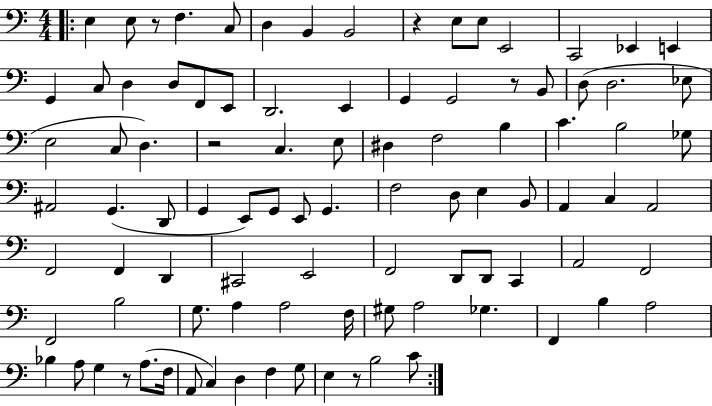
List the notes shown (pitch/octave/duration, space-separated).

E3/q E3/e R/e F3/q. C3/e D3/q B2/q B2/h R/q E3/e E3/e E2/h C2/h Eb2/q E2/q G2/q C3/e D3/q D3/e F2/e E2/e D2/h. E2/q G2/q G2/h R/e B2/e D3/e D3/h. Eb3/e E3/h C3/e D3/q. R/h C3/q. E3/e D#3/q F3/h B3/q C4/q. B3/h Gb3/e A#2/h G2/q. D2/e G2/q E2/e G2/e E2/e G2/q. F3/h D3/e E3/q B2/e A2/q C3/q A2/h F2/h F2/q D2/q C#2/h E2/h F2/h D2/e D2/e C2/q A2/h F2/h F2/h B3/h G3/e. A3/q A3/h F3/s G#3/e A3/h Gb3/q. F2/q B3/q A3/h Bb3/q A3/e G3/q R/e A3/e. F3/s A2/e C3/q D3/q F3/q G3/e E3/q R/e B3/h C4/e